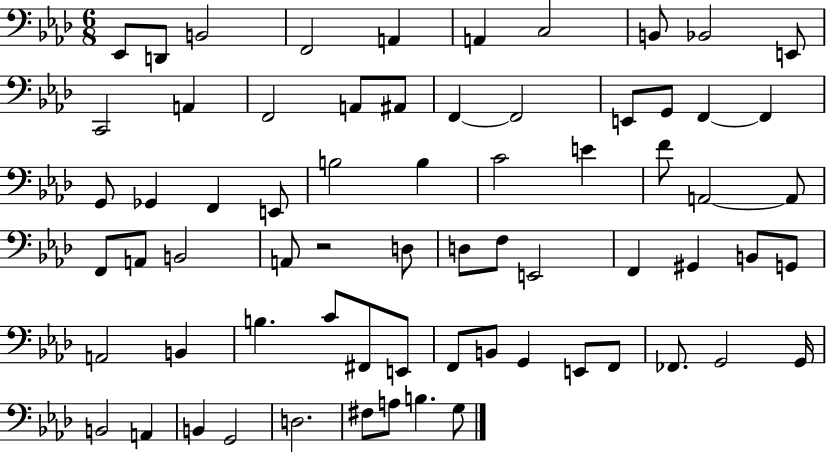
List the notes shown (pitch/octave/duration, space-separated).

Eb2/e D2/e B2/h F2/h A2/q A2/q C3/h B2/e Bb2/h E2/e C2/h A2/q F2/h A2/e A#2/e F2/q F2/h E2/e G2/e F2/q F2/q G2/e Gb2/q F2/q E2/e B3/h B3/q C4/h E4/q F4/e A2/h A2/e F2/e A2/e B2/h A2/e R/h D3/e D3/e F3/e E2/h F2/q G#2/q B2/e G2/e A2/h B2/q B3/q. C4/e F#2/e E2/e F2/e B2/e G2/q E2/e F2/e Fb2/e. G2/h G2/s B2/h A2/q B2/q G2/h D3/h. F#3/e A3/e B3/q. G3/e